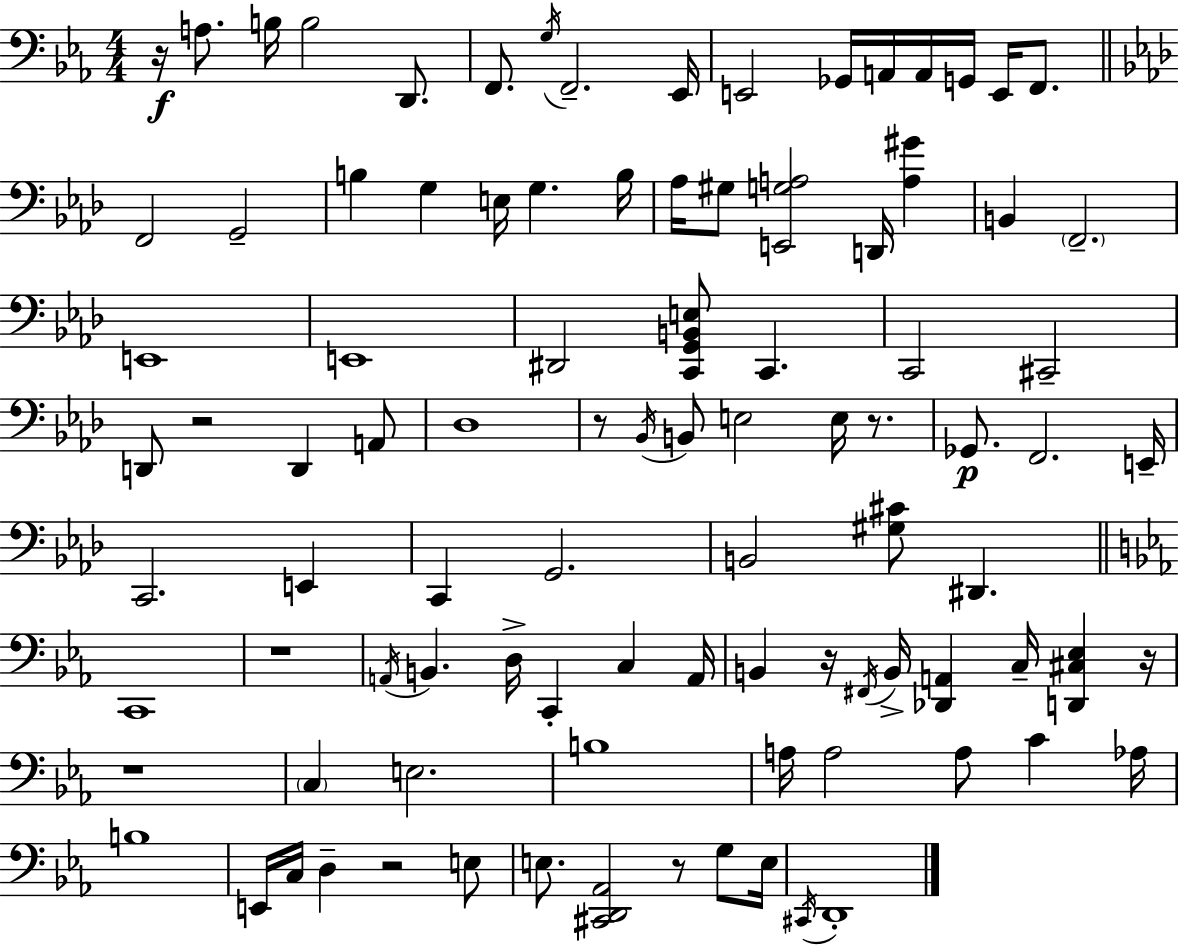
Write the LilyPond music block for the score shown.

{
  \clef bass
  \numericTimeSignature
  \time 4/4
  \key ees \major
  r16\f a8. b16 b2 d,8. | f,8. \acciaccatura { g16 } f,2.-- ees,16 | e,2 ges,16 a,16 a,16 g,16 e,16 f,8. | \bar "||" \break \key aes \major f,2 g,2-- | b4 g4 e16 g4. b16 | aes16 gis8 <e, g a>2 d,16 <a gis'>4 | b,4 \parenthesize f,2.-- | \break e,1 | e,1 | dis,2 <c, g, b, e>8 c,4. | c,2 cis,2-- | \break d,8 r2 d,4 a,8 | des1 | r8 \acciaccatura { bes,16 } b,8 e2 e16 r8. | ges,8.\p f,2. e,16-- | \break c,2. e,4 | c,4 g,2. | b,2 <gis cis'>8 dis,4. | \bar "||" \break \key ees \major c,1 | r1 | \acciaccatura { a,16 } b,4. d16-> c,4-. c4 a,16 | b,4 r16 \acciaccatura { fis,16 } b,16-> <des, a,>4 c16-- <d, cis ees>4 r16 | \break r1 | \parenthesize c4 e2. | b1 | a16 a2 a8 c'4 aes16 | \break b1 | e,16 c16 d4-- r2 e8 | e8. <cis, d, aes,>2 r8 g8 e16 | \acciaccatura { cis,16 } d,1-. | \break \bar "|."
}